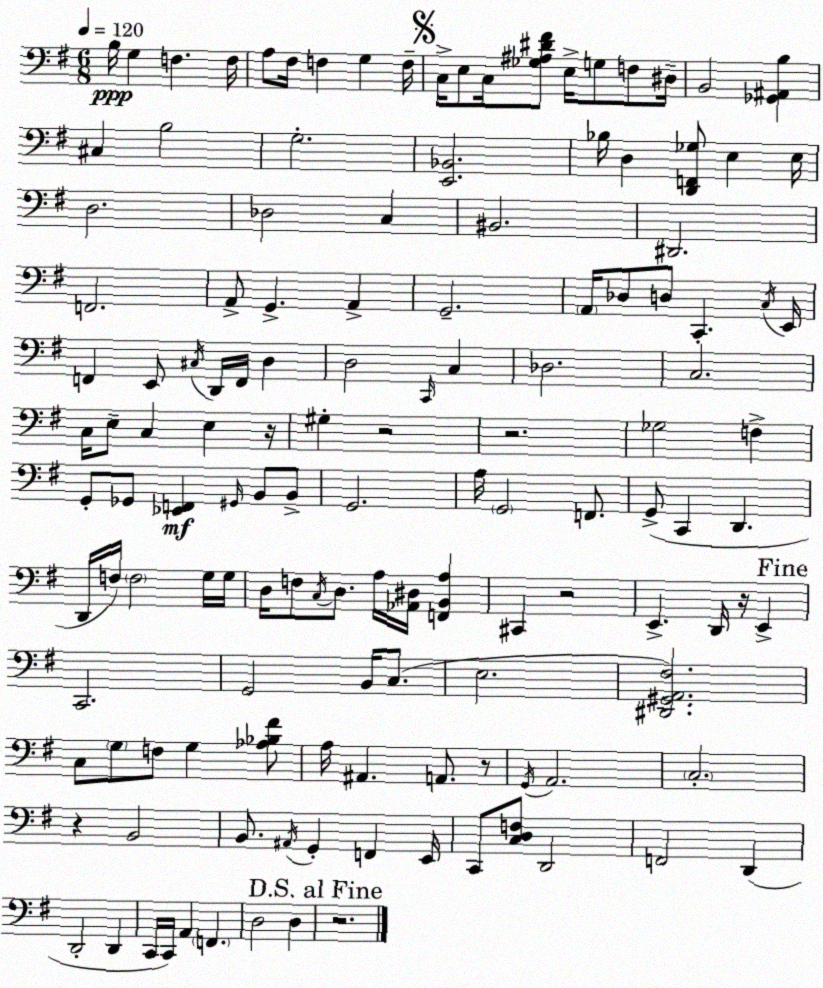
X:1
T:
M:6/8
L:1/8
Q:1/4=120
K:G clef=bass
!ppp!B,/2 G,2 =F,3 =F,/2 | A, F,/2 =F,2 G,2 !tenuto!=F,/2 !segno!| !accent!C,/2 E, C,/2 [_G,^A,^DF] !accent!E,/2 =G, =F, !tenuto!^D,/2 | B,,4 [_G,,^A,,B,]2 |
^C,2 B,4 | .G,6 | [E,,_B,,]6 | _B,/2 D,2 [D,,=F,,_G,] E,2 E,/2 |
D,6 | _D,4 C,2 | ^B,,6 | ^D,,6 |
=F,,6 | !accent!A,, !accent!G,,3 !accent!A,,2 | !tenuto!G,,6 | A,,/2 _D, =D, .C,,3 {/C,/2} E,,/2 |
=F,,2 E,, {/^C,/2} D,,/2 =F,,/2 D,2 | D,4 {C,,/2} C,2 | _D,6 | C,6 |
C,/2 !tenuto!E, C,2 E,2 z/2 | .^G,2 z4 | z6 | _G,4 !accent!=F,2 |
.G,, _G,, !mf![_E,,=F,,]2 {^G,,/2} B,, !accent!B,, | G,,6 | A,/2 G,,4 =F,,3/2 | (!accent!G,, C,,2 D,,3 |
D,,/2 =F,/2) =F,4 G,/2 G,/2 | D,/2 =F, {/C,/2} D,3/2 A,/2 [_A,,^D,]/2 [=F,,B,,=A,]2 | ^C,,2 z4 | !accent!E,,3 D,,/2 z/2 !accent!E,,2 "^Fine"|
C,,6 | G,,4 B,,/2 (C,3/2 | E,6 | [^D,,^G,,A,,F,]6) |
C, G, =F, G,2 [_A,_B,^F] | A,/2 ^A,,3 =A,,3/2 z | {/G,,/2} A,,6 | .C,6 |
z2 B,,4 | B,,3/2 {/^A,,/2} .G,,2 =F,,2 E,,/2 | C,, [C,D,=F,] D,,4 | =F,,4 (D,,2 |
.D,,4 D,,2 | C,,/2 C,,/2) A,,2 =F,,3 | D,4 D,2 | z6 "^D.S. al Fine"|]